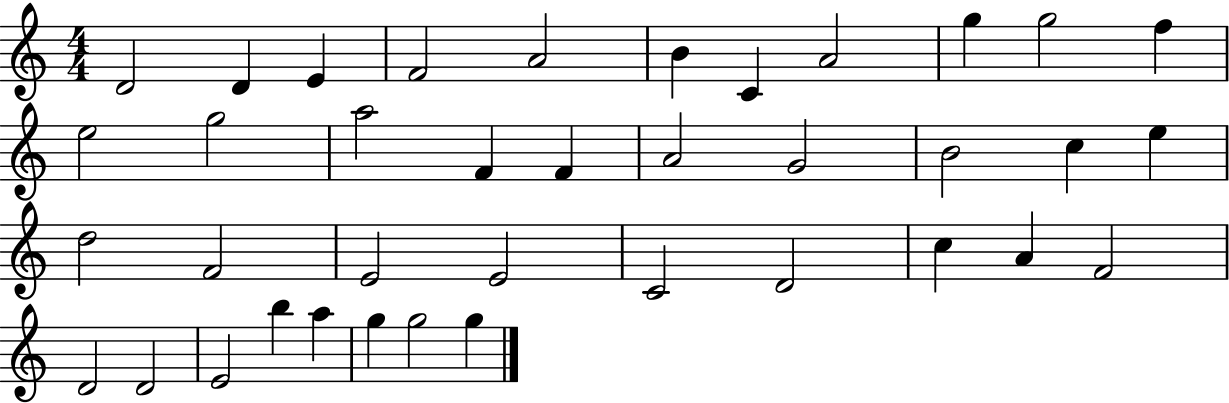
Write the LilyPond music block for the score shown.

{
  \clef treble
  \numericTimeSignature
  \time 4/4
  \key c \major
  d'2 d'4 e'4 | f'2 a'2 | b'4 c'4 a'2 | g''4 g''2 f''4 | \break e''2 g''2 | a''2 f'4 f'4 | a'2 g'2 | b'2 c''4 e''4 | \break d''2 f'2 | e'2 e'2 | c'2 d'2 | c''4 a'4 f'2 | \break d'2 d'2 | e'2 b''4 a''4 | g''4 g''2 g''4 | \bar "|."
}